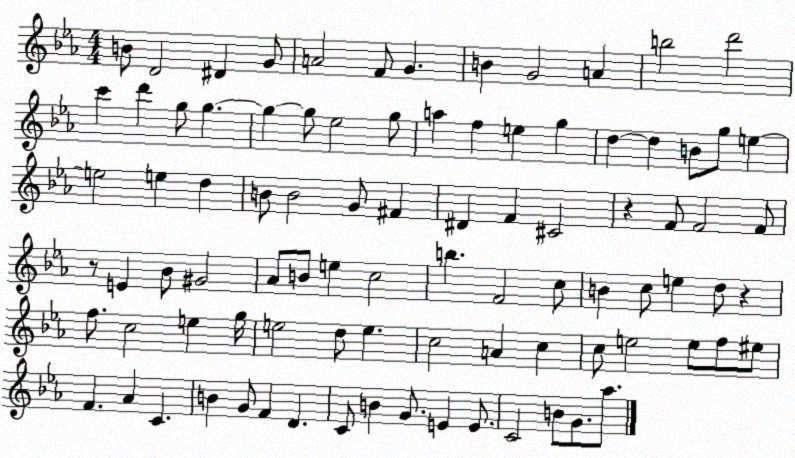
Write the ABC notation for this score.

X:1
T:
M:4/4
L:1/8
K:Eb
=B D4 ^D2 G | =A4 F G3 | =B2 G4 =A2 | =b4 d'4 |
c'2 d'2 g g3- | g2- g e4 g | =a2 f2 =e2 g2 | d2- d2 =B g =e2- |
=e4 =e2 d2 | =B =B4 G ^F2 | ^D2 F2 ^C4 | z2 F F4 F |
z =E2 B ^G4 | A =B =e2 c4 | =b3 F4 c | =B2 c =e2 d z2 |
f3/2 c4 =e2 g/2 | =e4 d =e3 | c4 =A2 c2 | c =e4 =e f ^e |
F3 A2 C3 | =B2 G F2 D3 | C =B2 G3/2 =E2 =E3/2 | C4 =B G3/2 a3/2 |]